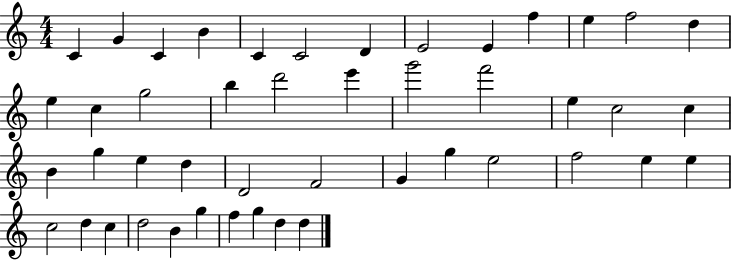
C4/q G4/q C4/q B4/q C4/q C4/h D4/q E4/h E4/q F5/q E5/q F5/h D5/q E5/q C5/q G5/h B5/q D6/h E6/q G6/h F6/h E5/q C5/h C5/q B4/q G5/q E5/q D5/q D4/h F4/h G4/q G5/q E5/h F5/h E5/q E5/q C5/h D5/q C5/q D5/h B4/q G5/q F5/q G5/q D5/q D5/q